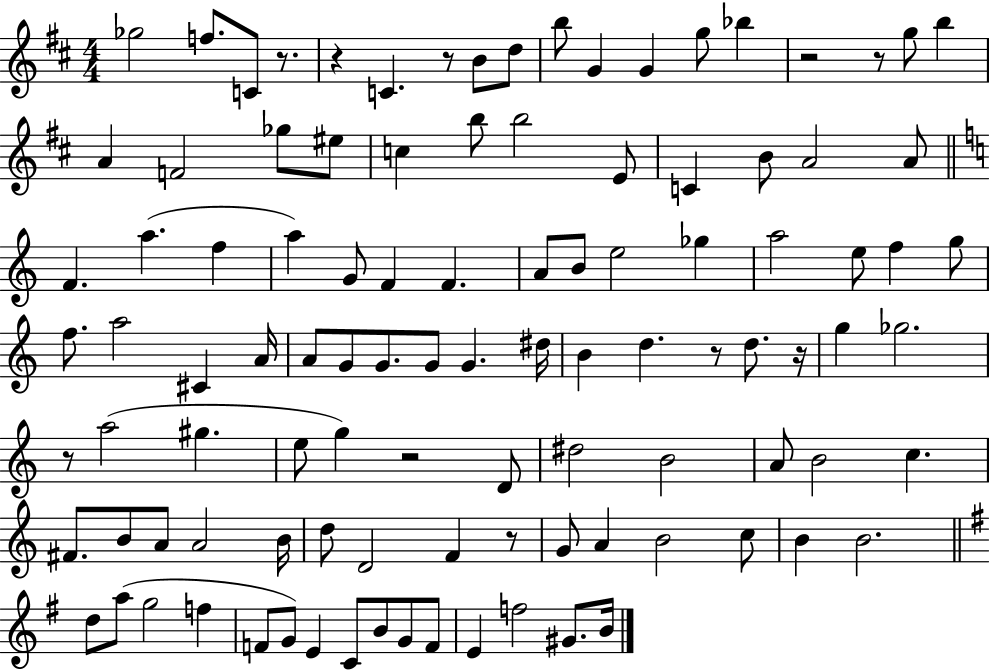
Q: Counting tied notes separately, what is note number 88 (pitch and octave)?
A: B4